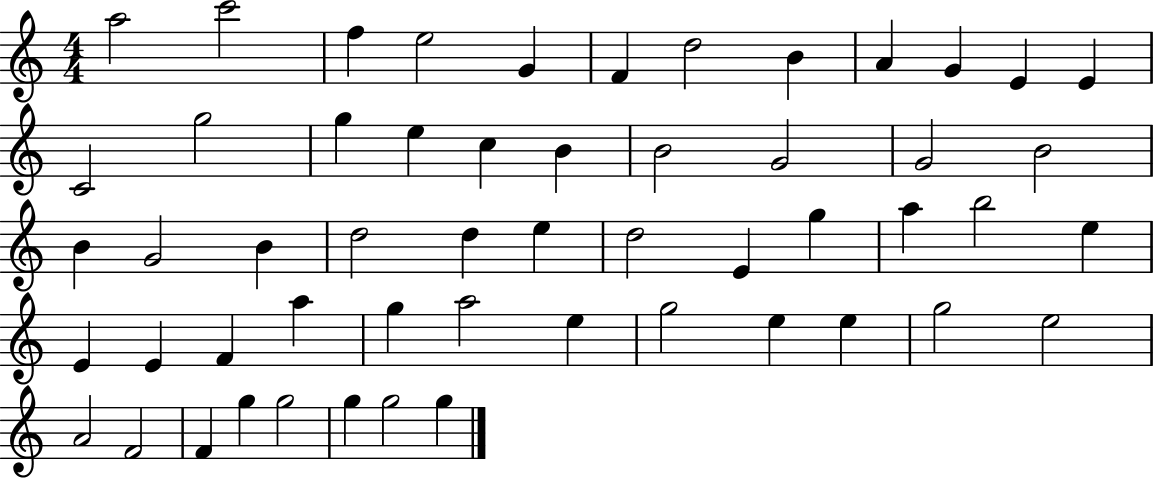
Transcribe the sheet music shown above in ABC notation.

X:1
T:
M:4/4
L:1/8
K:C
a4 c'4 | f2 e4 G2 | F2 d4 B2 | A2 G2 E2 E2 |
C4 g4 | g2 e2 c2 B2 | B4 G4 | G4 B4 |
B2 G4 B2 | d4 d2 e2 | d4 E2 g2 | a2 b4 e2 |
E2 E2 F2 a2 | g2 a4 e2 | g4 e2 e2 | g4 e4 |
A4 F4 | F2 g2 g4 | g2 g4 g2 |]